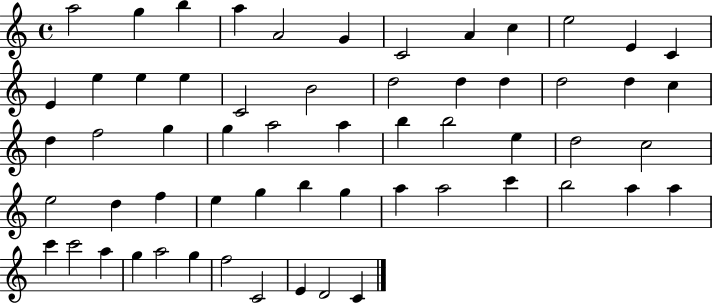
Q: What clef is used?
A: treble